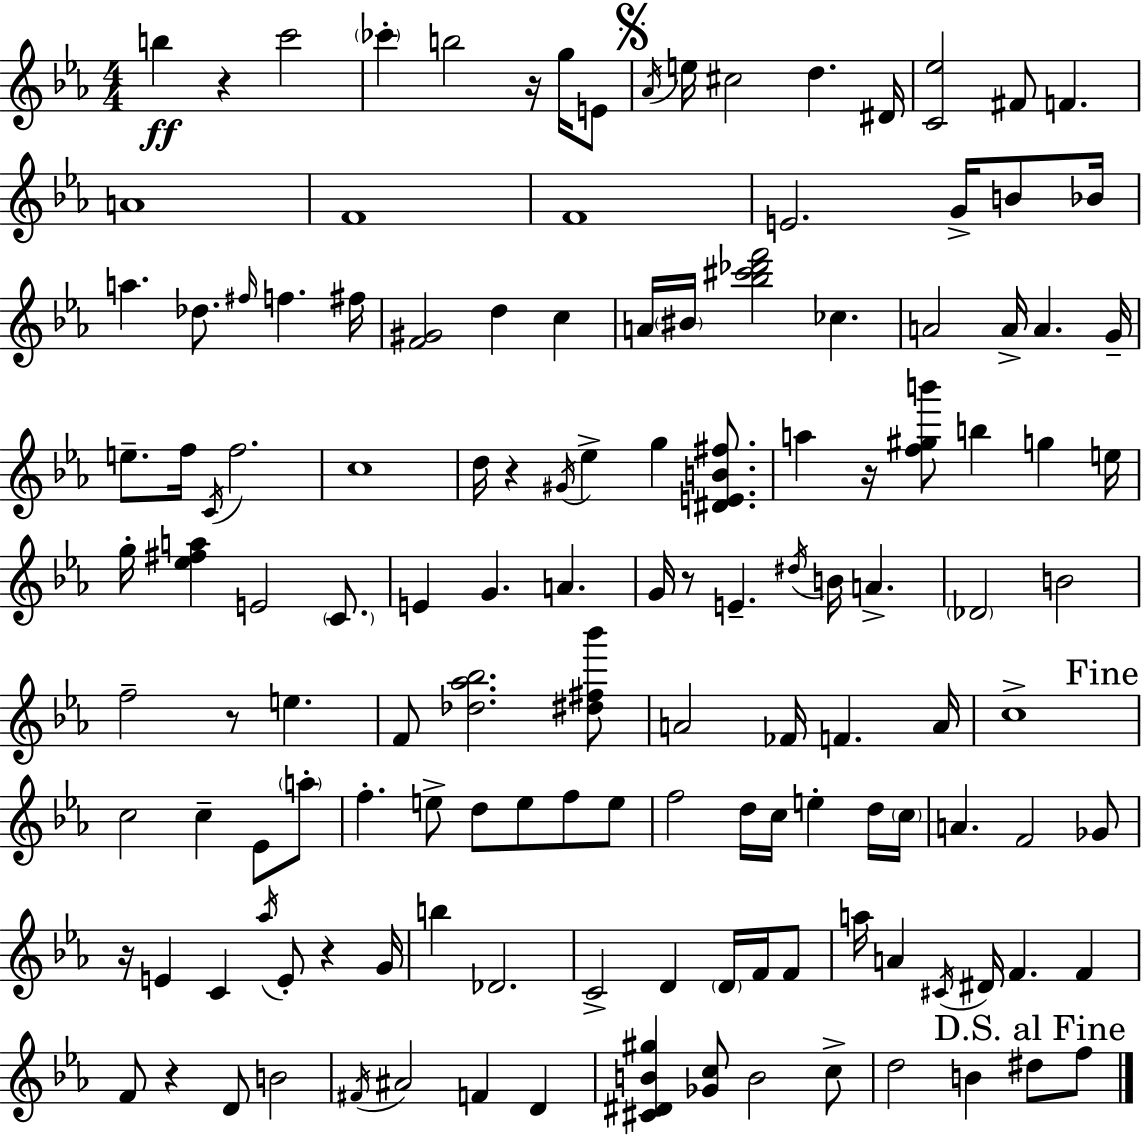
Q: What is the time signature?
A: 4/4